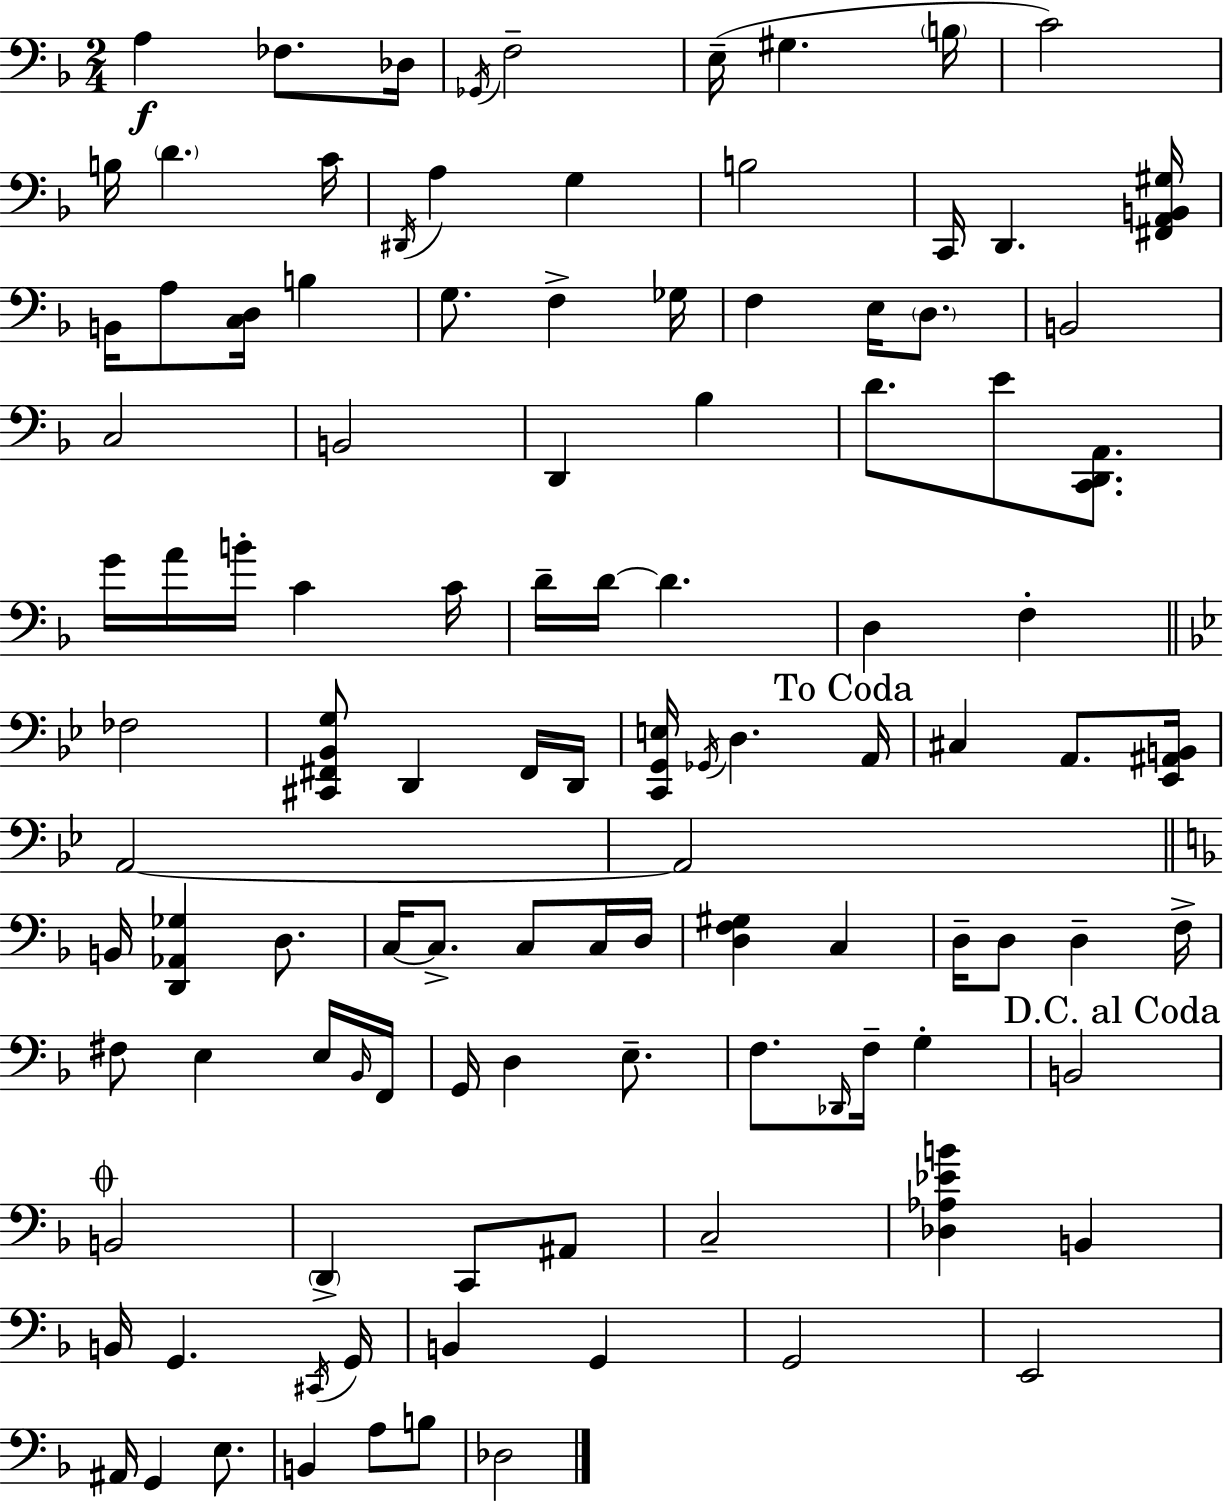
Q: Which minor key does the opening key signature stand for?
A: D minor